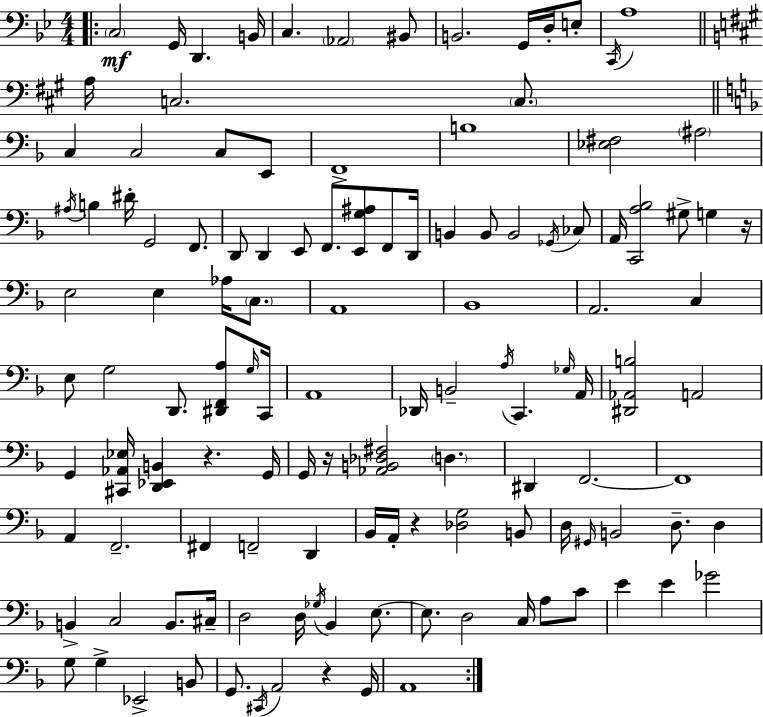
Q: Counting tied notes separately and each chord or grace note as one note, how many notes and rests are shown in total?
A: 123